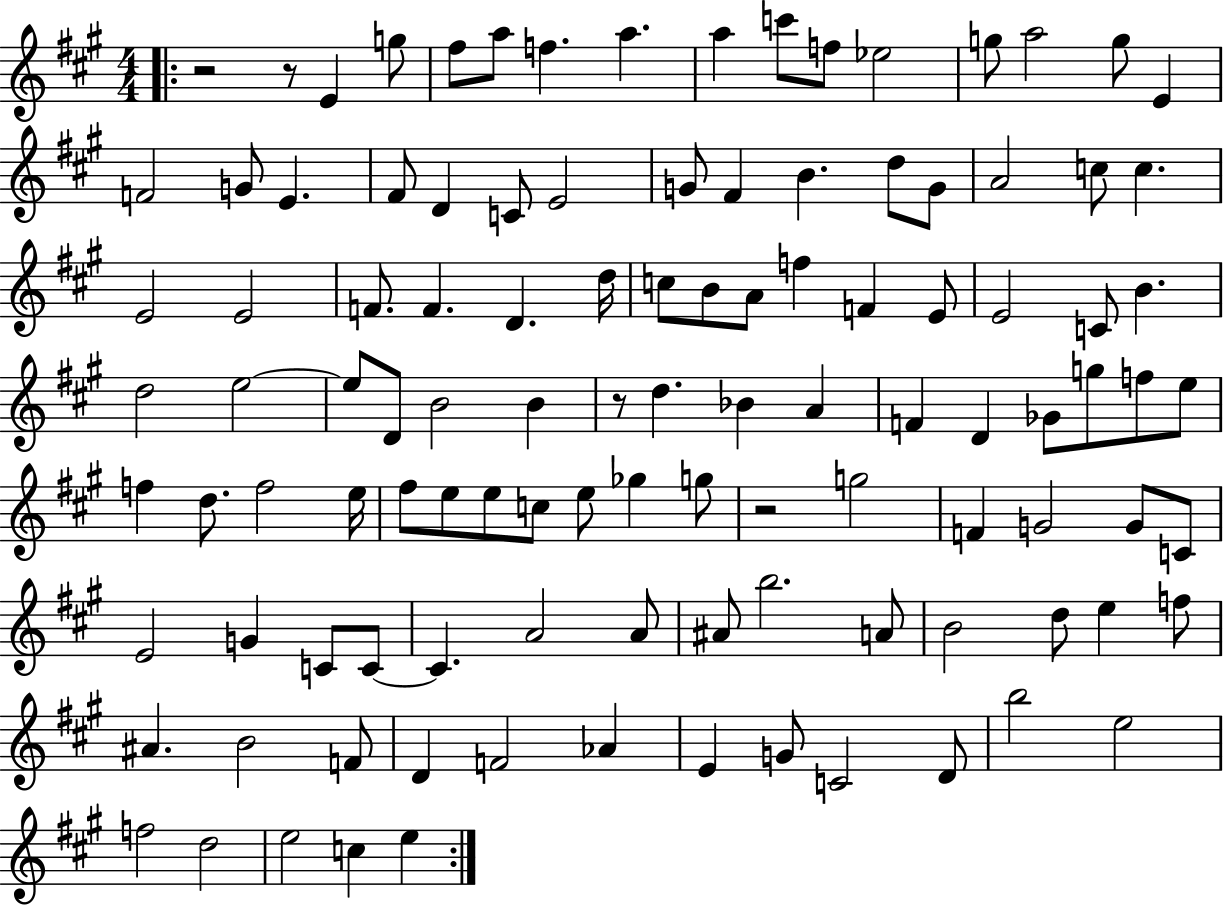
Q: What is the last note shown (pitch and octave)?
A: E5